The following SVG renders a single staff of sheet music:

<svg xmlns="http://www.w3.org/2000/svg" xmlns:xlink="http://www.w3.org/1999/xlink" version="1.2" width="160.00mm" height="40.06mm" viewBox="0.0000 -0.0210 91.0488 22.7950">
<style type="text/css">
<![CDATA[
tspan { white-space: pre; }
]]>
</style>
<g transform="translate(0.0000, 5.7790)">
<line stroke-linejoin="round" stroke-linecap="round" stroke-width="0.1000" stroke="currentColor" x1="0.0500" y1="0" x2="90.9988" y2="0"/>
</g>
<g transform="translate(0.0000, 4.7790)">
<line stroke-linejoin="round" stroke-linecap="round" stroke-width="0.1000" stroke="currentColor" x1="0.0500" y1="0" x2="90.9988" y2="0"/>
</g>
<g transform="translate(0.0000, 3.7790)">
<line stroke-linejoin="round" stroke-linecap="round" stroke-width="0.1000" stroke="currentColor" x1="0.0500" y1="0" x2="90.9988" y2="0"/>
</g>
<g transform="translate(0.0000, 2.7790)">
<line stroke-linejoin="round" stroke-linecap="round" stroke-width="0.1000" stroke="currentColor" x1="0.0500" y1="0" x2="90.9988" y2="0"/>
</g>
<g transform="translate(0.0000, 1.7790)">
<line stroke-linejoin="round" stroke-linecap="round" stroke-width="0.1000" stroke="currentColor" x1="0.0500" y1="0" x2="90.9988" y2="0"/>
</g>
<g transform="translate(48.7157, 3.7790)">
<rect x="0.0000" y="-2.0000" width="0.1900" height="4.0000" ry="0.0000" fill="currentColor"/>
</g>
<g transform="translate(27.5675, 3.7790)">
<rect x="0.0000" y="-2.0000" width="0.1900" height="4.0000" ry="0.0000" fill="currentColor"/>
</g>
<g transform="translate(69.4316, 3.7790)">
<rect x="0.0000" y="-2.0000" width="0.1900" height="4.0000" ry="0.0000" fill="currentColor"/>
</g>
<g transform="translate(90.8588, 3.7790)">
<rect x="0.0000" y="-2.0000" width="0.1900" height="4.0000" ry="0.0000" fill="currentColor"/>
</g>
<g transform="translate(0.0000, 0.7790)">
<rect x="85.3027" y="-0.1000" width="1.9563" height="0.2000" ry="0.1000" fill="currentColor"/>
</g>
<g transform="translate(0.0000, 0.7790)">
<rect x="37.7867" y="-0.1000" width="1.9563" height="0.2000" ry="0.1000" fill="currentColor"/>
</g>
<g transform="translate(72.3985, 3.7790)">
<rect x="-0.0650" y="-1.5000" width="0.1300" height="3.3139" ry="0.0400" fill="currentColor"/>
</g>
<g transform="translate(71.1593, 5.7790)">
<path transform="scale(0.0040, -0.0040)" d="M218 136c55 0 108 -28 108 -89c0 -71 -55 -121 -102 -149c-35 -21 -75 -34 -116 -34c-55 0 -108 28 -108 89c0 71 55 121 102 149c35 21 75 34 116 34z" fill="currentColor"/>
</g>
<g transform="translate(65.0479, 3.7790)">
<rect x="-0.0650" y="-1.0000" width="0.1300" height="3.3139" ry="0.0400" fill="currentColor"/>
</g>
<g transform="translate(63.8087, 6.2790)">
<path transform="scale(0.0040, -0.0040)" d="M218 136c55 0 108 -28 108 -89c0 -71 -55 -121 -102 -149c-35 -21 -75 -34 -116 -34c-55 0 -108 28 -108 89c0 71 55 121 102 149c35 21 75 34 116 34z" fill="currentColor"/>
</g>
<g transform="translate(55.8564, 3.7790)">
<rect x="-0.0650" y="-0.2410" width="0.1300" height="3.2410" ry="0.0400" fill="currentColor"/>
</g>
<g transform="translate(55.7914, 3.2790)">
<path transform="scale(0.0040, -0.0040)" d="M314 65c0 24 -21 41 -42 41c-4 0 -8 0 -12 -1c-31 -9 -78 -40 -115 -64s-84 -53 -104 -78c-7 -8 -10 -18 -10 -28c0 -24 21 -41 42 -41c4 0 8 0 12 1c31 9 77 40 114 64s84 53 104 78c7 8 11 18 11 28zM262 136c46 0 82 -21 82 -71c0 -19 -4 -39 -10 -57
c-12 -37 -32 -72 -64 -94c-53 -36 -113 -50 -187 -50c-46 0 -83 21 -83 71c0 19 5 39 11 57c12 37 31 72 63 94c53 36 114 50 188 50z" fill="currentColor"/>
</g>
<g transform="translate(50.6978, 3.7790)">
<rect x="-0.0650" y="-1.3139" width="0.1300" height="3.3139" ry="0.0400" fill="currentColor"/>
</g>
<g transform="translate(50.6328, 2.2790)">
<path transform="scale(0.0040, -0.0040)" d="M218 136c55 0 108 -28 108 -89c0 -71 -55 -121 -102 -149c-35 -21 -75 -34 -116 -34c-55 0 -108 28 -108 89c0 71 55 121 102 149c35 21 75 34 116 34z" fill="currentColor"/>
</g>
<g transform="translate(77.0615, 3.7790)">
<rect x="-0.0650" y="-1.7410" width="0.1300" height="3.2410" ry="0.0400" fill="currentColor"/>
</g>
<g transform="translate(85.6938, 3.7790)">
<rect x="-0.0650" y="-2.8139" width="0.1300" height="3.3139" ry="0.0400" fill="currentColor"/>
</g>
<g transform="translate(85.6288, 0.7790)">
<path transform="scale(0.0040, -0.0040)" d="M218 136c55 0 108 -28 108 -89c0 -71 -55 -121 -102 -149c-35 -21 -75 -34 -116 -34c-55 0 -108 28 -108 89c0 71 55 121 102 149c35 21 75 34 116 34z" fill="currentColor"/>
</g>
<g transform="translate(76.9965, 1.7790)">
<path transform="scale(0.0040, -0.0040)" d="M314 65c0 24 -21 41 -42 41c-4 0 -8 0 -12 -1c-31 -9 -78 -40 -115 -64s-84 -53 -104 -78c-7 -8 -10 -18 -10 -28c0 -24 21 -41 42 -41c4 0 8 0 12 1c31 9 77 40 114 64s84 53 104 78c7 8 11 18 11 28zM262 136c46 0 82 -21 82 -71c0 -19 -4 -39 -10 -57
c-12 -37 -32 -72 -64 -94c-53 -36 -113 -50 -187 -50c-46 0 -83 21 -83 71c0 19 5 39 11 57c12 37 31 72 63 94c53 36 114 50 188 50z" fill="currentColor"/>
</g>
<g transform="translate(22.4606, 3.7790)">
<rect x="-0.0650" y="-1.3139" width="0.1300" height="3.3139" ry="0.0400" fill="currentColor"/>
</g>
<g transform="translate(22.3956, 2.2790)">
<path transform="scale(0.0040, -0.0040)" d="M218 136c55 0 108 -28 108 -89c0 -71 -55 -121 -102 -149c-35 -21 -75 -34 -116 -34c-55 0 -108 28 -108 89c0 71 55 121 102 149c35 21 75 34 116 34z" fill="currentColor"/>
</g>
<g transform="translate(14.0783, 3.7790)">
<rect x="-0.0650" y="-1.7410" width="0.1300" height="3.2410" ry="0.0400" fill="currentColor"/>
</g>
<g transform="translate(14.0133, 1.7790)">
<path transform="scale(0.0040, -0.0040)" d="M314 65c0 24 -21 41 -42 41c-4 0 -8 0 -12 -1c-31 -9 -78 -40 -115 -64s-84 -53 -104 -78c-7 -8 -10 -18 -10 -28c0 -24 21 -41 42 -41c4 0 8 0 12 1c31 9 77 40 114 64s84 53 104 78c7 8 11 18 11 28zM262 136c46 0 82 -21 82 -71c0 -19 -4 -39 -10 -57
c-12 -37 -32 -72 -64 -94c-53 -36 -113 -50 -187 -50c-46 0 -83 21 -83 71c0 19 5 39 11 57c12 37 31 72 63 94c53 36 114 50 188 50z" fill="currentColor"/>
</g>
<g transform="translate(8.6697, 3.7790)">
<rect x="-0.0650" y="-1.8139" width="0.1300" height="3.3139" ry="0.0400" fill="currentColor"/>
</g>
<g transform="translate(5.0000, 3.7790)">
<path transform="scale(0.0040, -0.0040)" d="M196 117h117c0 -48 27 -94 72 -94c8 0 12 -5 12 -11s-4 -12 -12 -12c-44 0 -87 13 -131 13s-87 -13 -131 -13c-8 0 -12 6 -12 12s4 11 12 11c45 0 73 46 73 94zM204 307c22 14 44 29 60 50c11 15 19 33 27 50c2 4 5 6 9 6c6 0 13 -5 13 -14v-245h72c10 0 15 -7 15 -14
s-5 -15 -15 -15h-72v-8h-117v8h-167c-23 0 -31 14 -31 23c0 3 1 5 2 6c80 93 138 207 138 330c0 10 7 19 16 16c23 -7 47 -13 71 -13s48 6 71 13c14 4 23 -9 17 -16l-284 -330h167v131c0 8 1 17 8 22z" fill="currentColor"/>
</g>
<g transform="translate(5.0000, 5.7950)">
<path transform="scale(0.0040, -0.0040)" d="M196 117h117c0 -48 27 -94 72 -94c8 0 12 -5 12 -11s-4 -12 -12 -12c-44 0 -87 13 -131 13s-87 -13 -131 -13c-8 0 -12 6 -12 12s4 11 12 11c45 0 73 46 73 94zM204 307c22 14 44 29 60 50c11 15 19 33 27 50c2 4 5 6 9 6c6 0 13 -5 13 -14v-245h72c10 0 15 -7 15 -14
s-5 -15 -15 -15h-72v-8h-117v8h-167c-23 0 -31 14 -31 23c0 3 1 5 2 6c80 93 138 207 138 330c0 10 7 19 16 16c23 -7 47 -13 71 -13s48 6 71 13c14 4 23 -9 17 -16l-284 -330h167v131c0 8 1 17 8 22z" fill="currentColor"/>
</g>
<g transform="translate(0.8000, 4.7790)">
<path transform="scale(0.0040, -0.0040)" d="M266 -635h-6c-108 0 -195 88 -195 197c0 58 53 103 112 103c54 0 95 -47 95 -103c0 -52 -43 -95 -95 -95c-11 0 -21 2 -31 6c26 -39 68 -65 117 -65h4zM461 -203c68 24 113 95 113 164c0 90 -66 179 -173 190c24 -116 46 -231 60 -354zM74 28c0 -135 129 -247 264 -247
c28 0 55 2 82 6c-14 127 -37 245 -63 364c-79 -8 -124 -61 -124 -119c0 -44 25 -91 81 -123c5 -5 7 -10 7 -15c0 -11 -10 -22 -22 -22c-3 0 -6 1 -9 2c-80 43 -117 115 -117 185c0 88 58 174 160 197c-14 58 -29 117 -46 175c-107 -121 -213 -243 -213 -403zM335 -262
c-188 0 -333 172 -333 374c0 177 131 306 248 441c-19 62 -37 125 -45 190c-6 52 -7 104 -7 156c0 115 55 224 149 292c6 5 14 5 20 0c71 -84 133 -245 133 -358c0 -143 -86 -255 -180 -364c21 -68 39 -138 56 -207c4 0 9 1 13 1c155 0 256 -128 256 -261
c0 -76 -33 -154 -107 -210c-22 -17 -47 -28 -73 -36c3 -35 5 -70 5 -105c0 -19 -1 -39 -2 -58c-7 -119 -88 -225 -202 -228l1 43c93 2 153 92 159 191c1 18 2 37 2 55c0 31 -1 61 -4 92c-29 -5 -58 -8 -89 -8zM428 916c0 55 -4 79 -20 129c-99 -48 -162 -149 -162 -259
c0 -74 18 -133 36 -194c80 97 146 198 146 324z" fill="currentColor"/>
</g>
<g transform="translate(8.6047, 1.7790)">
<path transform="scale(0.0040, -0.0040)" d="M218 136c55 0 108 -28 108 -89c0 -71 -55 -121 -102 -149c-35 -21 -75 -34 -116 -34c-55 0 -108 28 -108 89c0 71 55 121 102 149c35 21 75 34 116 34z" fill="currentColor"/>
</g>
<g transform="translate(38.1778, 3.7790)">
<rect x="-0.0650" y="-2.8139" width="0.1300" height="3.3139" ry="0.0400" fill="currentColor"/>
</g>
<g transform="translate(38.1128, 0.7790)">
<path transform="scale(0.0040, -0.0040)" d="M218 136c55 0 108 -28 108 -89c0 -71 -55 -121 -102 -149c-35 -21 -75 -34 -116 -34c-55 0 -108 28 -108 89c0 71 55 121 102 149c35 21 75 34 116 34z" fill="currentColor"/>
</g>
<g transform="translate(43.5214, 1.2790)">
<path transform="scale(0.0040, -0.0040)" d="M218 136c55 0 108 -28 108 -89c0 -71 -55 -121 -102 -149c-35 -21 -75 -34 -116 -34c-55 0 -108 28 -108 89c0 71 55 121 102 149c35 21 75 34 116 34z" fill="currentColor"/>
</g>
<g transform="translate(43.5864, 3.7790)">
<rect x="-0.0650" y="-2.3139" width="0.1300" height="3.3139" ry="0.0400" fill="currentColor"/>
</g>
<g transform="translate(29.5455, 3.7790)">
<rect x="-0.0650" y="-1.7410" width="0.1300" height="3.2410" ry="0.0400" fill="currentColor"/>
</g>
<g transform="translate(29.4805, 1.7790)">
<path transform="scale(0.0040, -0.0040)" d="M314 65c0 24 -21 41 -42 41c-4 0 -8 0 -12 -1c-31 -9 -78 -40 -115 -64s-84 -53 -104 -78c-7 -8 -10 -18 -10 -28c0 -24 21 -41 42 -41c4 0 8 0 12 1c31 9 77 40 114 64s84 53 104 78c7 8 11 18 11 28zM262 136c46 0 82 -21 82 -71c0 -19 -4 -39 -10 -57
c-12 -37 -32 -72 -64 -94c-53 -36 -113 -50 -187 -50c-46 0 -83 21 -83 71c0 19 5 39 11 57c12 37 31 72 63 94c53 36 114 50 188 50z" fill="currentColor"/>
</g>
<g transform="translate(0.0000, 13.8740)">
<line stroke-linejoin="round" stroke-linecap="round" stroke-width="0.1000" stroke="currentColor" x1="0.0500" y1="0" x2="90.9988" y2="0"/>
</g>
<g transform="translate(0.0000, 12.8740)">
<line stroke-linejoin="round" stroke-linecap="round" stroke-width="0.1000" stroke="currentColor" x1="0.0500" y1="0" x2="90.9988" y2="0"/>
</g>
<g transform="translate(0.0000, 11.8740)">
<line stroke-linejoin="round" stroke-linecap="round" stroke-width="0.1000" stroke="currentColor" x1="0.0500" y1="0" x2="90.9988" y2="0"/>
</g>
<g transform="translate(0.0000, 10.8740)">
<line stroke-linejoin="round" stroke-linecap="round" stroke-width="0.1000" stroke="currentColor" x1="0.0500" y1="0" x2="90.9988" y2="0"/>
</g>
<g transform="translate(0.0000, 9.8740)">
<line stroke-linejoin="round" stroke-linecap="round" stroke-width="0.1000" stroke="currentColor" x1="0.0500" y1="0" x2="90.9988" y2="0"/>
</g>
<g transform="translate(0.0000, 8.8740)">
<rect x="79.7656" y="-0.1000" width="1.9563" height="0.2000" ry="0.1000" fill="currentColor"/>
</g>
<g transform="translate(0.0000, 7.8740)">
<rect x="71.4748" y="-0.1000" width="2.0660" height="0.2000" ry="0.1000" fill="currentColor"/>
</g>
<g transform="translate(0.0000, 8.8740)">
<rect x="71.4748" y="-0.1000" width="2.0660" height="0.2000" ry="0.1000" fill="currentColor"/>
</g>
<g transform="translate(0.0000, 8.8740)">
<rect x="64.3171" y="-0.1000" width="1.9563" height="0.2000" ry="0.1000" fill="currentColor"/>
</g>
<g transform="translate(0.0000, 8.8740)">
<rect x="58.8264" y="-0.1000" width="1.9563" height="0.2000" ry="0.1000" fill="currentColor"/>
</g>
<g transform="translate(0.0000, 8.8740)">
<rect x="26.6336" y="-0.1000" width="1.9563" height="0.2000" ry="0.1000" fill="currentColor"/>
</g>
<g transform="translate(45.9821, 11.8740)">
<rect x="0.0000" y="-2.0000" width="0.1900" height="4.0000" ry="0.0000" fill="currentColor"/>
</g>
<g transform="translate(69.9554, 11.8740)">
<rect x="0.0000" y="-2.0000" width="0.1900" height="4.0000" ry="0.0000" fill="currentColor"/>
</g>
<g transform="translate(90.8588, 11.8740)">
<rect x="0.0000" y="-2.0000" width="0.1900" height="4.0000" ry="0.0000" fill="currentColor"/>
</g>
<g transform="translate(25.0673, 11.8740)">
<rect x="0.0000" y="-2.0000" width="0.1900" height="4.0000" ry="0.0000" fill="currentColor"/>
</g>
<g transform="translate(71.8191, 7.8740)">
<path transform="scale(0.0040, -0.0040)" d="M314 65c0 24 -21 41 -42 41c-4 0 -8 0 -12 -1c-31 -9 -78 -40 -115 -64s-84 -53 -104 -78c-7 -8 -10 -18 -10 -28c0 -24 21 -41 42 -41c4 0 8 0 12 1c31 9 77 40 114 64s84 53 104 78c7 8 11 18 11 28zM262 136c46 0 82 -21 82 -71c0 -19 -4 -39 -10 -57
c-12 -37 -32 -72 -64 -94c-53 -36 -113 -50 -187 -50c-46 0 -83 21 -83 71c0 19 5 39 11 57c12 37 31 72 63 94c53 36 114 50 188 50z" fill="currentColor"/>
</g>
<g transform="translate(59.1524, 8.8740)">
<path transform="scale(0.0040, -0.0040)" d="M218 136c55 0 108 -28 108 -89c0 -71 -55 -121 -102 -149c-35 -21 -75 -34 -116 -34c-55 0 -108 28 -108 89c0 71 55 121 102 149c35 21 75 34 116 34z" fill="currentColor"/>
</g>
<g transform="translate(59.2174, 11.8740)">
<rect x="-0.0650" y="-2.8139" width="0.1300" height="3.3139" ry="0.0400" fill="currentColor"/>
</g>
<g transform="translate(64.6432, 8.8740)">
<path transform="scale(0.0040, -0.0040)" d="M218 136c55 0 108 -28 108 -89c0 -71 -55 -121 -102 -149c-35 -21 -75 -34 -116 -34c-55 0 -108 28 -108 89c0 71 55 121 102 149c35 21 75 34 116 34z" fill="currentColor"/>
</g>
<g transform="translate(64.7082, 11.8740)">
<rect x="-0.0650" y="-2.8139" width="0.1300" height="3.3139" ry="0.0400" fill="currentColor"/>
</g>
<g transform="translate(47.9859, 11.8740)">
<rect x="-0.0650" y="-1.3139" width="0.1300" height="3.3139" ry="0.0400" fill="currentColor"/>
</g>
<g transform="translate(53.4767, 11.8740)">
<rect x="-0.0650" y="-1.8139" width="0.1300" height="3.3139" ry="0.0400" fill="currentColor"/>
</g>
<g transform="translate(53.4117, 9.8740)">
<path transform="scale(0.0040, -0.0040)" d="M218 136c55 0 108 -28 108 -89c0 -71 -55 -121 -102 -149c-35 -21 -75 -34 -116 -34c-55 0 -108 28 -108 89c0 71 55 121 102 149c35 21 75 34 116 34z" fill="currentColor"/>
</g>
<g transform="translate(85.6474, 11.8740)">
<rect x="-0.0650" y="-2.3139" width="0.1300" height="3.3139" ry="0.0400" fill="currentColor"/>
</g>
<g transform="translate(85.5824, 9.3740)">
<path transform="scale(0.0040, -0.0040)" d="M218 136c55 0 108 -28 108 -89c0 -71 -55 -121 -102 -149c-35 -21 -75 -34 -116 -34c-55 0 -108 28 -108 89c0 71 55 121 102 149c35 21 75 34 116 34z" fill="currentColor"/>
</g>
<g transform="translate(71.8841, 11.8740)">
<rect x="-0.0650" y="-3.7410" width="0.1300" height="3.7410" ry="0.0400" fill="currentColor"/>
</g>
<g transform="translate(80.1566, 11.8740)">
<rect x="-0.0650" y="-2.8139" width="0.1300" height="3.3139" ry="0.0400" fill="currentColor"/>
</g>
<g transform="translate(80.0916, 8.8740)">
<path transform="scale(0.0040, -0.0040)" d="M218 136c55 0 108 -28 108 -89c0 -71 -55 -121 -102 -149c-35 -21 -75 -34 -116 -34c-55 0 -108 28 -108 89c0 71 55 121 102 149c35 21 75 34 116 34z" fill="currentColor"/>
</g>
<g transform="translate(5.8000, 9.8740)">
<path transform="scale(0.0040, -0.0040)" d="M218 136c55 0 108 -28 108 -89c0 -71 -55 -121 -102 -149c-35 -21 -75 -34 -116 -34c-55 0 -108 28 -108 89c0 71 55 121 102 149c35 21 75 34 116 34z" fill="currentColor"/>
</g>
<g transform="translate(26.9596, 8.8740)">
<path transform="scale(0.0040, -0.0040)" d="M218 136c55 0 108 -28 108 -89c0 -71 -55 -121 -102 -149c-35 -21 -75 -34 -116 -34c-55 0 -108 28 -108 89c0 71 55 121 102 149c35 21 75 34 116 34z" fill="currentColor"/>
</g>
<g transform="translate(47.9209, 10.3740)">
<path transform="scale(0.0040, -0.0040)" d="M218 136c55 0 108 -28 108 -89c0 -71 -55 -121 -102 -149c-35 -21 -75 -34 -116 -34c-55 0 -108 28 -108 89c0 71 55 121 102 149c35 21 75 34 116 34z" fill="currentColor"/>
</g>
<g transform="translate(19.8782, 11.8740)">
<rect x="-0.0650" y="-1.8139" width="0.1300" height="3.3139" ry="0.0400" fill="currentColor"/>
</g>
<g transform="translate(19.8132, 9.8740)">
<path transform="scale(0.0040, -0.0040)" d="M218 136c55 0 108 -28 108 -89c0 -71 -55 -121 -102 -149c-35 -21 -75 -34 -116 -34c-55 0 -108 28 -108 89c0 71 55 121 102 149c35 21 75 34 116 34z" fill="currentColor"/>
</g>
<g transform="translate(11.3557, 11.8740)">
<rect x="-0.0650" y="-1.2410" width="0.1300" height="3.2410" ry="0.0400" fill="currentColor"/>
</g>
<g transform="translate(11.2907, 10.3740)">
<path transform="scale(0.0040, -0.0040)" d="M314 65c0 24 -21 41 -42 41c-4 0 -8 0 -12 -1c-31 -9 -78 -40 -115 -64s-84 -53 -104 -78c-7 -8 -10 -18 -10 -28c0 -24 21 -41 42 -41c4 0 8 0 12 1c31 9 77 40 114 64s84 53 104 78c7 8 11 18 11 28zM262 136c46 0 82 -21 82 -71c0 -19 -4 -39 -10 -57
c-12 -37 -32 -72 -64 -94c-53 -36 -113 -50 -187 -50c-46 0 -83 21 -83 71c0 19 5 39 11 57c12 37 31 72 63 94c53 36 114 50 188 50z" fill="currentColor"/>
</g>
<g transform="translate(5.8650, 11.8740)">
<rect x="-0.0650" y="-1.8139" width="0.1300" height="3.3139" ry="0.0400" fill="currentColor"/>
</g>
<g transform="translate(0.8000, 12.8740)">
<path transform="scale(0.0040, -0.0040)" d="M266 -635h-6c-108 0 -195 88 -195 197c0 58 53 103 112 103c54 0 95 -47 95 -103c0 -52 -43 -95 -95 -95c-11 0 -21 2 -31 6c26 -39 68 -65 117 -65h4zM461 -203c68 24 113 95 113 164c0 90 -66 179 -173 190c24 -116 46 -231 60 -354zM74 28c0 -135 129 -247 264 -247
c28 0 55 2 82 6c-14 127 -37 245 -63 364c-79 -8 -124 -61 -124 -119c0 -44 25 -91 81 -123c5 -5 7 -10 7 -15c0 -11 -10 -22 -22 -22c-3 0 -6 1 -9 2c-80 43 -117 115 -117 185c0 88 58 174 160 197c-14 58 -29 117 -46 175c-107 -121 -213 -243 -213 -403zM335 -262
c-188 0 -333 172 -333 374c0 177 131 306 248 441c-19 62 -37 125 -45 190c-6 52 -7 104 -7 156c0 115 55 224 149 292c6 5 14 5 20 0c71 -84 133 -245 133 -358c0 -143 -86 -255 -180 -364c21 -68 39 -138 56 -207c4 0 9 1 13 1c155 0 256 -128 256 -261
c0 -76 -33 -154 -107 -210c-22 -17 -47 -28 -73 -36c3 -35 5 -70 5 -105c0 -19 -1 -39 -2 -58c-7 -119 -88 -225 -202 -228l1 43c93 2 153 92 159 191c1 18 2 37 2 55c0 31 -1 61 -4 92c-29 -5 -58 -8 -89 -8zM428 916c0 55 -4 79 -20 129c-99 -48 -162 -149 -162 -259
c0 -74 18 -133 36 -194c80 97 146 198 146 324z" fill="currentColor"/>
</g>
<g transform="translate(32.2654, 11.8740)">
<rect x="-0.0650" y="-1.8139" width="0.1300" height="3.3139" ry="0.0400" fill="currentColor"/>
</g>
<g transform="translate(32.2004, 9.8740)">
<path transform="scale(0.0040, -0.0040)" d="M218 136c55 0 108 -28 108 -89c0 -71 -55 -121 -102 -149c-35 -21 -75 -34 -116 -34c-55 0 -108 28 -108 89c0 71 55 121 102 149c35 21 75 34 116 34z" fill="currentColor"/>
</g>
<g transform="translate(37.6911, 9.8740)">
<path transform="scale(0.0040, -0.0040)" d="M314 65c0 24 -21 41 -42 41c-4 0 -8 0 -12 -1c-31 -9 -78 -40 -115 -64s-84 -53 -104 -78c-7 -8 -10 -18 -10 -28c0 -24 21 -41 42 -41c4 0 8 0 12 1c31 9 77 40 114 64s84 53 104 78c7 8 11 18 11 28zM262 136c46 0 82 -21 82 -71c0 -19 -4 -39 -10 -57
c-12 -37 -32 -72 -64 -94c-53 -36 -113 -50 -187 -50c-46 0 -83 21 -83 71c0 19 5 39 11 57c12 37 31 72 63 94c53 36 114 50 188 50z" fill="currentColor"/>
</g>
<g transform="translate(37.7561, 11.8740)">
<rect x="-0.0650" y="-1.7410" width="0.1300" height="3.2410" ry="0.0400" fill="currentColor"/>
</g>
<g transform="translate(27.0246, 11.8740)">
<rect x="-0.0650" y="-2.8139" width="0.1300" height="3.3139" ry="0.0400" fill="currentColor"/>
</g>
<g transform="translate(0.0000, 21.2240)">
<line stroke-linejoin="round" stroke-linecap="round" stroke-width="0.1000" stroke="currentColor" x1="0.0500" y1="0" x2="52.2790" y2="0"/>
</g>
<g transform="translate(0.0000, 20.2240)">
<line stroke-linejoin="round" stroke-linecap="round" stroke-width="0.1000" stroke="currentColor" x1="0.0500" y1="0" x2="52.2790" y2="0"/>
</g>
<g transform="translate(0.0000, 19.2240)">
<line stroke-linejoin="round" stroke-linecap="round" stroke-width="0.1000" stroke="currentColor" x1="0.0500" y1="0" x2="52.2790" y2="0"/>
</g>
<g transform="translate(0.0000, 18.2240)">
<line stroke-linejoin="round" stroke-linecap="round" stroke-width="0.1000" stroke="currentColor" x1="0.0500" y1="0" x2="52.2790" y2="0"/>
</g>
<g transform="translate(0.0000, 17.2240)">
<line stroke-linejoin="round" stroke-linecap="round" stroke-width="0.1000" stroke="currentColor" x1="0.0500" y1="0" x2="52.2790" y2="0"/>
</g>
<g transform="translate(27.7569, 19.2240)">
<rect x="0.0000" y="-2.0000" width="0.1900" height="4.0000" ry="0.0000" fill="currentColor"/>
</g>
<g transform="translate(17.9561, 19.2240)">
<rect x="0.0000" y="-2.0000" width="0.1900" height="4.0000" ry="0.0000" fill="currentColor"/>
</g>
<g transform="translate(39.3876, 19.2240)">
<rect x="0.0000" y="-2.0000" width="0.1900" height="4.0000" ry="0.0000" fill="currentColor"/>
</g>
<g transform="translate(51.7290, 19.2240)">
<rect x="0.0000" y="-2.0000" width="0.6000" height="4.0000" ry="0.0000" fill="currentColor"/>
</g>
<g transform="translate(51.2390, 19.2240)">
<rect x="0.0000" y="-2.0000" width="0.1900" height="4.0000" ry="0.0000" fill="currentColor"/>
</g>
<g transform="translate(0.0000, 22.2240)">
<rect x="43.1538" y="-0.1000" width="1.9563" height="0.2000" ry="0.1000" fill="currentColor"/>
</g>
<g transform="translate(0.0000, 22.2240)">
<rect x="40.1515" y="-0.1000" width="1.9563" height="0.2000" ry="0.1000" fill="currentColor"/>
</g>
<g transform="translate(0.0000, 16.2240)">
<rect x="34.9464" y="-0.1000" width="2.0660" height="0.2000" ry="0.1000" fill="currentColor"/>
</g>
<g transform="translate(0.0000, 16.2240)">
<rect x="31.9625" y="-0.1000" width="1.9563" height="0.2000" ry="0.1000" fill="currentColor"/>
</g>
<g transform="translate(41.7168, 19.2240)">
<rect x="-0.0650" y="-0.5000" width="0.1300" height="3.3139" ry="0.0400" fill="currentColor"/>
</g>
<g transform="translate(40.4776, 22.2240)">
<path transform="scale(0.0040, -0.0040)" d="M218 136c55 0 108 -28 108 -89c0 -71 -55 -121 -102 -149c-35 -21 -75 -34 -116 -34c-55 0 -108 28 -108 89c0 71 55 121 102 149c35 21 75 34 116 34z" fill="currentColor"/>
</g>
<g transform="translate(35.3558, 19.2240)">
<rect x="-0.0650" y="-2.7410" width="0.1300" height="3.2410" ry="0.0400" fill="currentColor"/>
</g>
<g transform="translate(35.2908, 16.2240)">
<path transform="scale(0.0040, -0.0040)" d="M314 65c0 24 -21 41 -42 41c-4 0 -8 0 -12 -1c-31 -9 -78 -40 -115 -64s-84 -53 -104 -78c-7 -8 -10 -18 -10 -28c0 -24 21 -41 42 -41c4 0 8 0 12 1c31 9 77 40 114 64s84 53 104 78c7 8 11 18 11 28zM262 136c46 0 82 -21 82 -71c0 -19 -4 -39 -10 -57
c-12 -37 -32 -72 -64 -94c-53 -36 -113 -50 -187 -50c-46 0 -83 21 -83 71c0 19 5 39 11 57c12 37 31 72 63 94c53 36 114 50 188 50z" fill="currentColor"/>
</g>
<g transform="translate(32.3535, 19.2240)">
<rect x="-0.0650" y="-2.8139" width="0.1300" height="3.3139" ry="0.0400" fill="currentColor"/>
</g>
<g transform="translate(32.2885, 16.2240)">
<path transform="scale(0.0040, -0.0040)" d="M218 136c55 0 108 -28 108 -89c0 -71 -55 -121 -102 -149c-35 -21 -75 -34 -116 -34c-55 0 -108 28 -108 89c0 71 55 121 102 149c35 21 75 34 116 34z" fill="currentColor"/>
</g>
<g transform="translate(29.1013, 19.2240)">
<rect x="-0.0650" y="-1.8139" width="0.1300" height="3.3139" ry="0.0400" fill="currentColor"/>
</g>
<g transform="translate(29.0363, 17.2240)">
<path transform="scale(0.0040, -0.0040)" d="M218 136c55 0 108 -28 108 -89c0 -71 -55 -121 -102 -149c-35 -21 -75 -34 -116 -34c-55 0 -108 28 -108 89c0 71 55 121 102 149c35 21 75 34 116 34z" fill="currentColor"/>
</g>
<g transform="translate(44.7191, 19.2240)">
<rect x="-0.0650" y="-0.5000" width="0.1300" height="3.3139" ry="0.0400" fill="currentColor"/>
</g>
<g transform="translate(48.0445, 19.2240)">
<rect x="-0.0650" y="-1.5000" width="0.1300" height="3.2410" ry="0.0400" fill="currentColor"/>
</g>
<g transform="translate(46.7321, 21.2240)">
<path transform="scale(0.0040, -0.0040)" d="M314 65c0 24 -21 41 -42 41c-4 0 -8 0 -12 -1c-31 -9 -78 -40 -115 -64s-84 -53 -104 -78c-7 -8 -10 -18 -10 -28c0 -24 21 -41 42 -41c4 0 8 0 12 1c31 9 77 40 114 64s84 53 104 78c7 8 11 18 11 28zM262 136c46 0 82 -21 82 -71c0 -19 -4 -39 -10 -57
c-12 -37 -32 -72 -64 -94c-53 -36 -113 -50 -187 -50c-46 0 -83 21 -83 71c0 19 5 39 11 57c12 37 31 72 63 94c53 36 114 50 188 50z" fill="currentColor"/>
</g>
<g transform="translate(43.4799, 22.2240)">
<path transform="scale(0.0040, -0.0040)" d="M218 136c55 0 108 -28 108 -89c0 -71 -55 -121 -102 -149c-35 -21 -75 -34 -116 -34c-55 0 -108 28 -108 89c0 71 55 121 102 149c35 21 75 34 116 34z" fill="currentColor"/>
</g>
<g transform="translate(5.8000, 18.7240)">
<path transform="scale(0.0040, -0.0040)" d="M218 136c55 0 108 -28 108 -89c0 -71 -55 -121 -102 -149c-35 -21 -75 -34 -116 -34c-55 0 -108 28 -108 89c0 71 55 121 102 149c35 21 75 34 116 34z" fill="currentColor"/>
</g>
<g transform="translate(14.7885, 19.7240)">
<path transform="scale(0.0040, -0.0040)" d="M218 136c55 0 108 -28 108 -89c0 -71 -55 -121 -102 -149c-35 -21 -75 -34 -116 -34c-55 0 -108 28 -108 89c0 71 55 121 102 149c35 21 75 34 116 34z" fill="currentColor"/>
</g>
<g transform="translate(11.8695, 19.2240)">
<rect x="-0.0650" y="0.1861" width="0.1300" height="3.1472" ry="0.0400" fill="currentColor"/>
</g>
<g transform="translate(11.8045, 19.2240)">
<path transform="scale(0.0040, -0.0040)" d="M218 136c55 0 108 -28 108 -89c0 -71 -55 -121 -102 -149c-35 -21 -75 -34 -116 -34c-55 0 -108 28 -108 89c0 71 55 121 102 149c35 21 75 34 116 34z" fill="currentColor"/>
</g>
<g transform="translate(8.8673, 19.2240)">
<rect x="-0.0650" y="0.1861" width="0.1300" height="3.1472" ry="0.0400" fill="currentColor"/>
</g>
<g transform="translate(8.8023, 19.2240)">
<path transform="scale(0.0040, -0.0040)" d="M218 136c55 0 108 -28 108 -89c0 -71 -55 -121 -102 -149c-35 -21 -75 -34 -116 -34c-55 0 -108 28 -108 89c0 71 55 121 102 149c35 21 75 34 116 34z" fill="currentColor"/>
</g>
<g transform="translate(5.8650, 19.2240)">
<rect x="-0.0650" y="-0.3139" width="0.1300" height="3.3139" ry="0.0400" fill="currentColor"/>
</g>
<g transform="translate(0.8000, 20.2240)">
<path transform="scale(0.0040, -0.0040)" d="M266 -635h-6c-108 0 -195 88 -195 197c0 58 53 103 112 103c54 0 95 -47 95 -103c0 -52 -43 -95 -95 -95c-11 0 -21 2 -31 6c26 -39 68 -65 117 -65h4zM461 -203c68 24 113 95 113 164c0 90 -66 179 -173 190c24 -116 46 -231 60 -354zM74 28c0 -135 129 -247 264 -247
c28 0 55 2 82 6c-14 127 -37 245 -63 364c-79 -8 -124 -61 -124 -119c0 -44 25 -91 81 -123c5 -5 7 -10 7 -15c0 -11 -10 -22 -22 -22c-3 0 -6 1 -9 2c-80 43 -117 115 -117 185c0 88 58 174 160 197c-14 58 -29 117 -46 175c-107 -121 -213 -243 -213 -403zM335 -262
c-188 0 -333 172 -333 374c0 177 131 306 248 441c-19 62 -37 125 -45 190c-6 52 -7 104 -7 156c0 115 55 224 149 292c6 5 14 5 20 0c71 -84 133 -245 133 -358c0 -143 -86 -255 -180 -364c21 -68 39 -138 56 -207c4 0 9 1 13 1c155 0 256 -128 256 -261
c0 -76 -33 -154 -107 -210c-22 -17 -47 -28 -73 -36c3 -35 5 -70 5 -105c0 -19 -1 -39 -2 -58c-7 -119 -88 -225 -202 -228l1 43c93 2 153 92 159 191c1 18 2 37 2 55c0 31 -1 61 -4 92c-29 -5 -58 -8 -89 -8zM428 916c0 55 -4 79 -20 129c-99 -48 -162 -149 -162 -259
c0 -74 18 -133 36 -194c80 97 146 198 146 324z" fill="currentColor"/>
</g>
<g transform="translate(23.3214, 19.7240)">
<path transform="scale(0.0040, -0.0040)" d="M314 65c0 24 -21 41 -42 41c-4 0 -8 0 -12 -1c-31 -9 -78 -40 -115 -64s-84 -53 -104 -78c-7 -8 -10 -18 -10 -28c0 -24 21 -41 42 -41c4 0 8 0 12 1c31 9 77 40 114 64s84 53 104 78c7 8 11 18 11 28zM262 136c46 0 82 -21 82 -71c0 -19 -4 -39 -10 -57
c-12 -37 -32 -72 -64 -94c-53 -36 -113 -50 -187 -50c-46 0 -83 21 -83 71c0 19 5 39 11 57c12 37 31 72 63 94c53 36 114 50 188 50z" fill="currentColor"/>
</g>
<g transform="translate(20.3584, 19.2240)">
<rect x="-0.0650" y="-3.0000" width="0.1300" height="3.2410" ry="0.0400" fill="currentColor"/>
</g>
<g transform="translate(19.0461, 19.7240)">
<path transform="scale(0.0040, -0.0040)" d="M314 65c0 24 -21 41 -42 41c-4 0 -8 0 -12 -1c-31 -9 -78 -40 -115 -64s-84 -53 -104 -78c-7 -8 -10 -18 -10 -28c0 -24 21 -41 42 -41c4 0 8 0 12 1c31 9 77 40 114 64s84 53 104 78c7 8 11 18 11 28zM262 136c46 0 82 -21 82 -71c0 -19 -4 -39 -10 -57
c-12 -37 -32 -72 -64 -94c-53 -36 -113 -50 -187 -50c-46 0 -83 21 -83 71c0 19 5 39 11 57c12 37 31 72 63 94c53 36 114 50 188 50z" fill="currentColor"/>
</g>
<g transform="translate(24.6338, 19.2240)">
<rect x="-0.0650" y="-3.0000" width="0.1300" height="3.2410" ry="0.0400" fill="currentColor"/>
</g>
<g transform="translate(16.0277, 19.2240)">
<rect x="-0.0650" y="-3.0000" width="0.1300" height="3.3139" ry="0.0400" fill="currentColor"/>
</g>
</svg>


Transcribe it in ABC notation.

X:1
T:
M:4/4
L:1/8
K:C
f2 f4 e2 | f4 a2 g2 | e2 c4 D2 | E2 f4 a2 |
f2 e4 f2 | a2 f2 f4 | e2 f2 a2 a2 | c'4 a2 g2 |
c2 B2 B2 A2 | A4 A4 | f2 a2 a4 | C2 C2 E4 |]